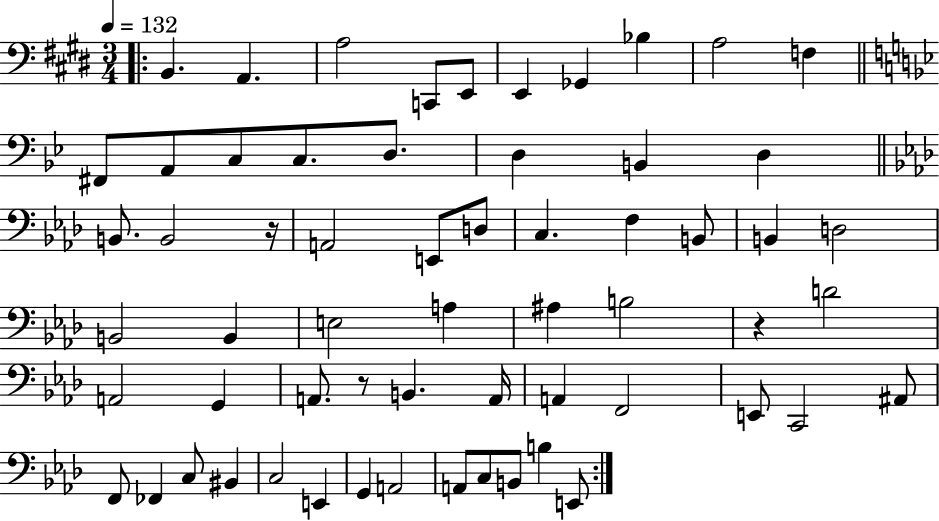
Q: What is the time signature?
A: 3/4